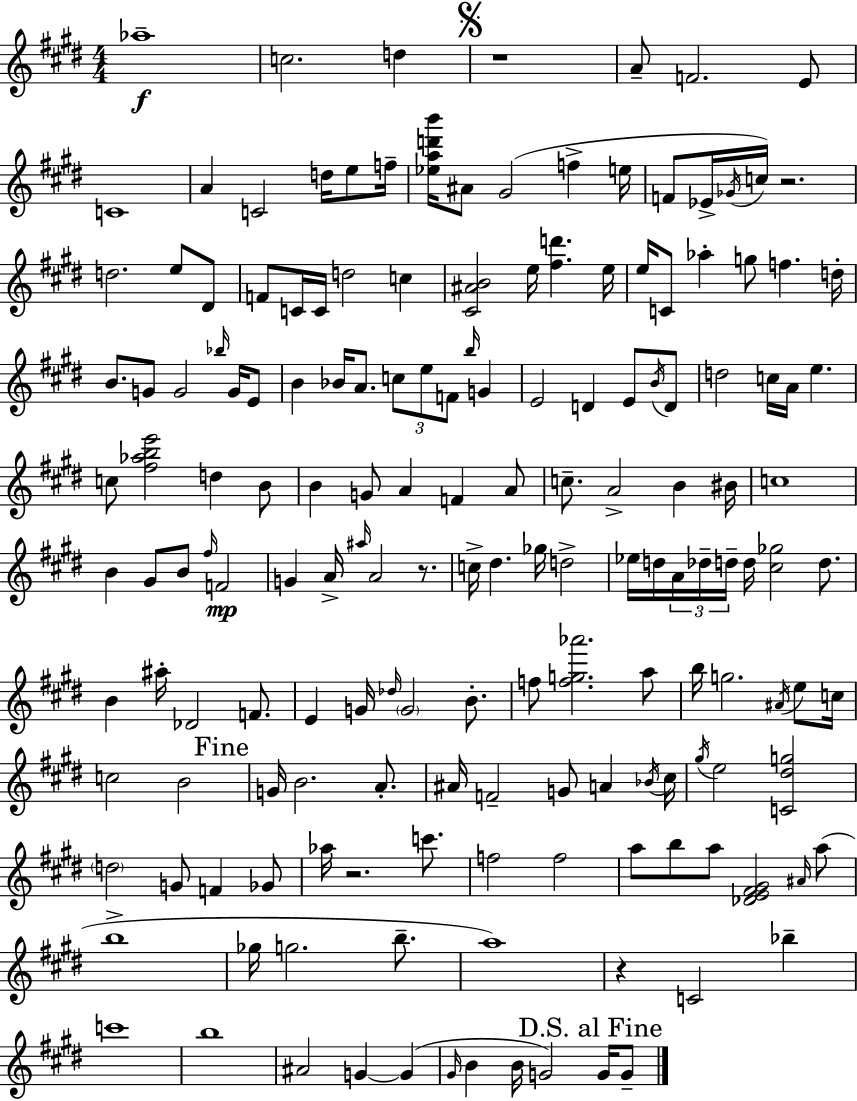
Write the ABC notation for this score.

X:1
T:
M:4/4
L:1/8
K:E
!f!!tenuto!_a8 | =c6 =d2 !segno!| z8 | !tenuto!A =F6 E |
=C8 | A2 =C4 =d/2 e !tenuto!=f/2 | [_ea=d'b']/2 ^A (G4 !accent!=f2 =e/2 | =F !accent!_E/2 {/_G/2} =c/2) z6 |
=d6 e ^D | =F =C/2 =C/2 =d4 =c2 | [C^AB]4 e/2 [f=d']3 e/2 | e/2 =C ._a2 =g =f3 .=d/2 |
B3/2 =G =G4 {_b/2} =G/2 E | B2 _B/2 A3/2 (3=c e =F {=b/2} =G2 | E4 =D2 E {/B/2} =D | =d4 =c/2 A/2 e3 |
=c [f_abe']4 =d2 B | B2 =G A2 =F2 A | !tenuto!=c3/2 !accent!A4 B2 ^B/2 | =c8 |
B2 G B {f/2} !mp!=F4 | =G2 !accent!A/2 {^a/2} =A4 z3/2 | !accent!=c/2 d3 _g/2 !accent!=d4 | _e/2 =d/2 (3A/2 !tenuto!_d/2 !tenuto!=d/2 =d/2 [c_g]4 =d3/2 |
B2 .^a/2 _D4 =F3/2 | E2 =G/2 {_d/2} =G4 .B3/2 | =f [=f=g_a']6 =a | b/2 =g6 {/^A/2} e =c/2 |
=c4 B4 "^Fine"| =G/2 B6 .A3/2 | ^A/2 !tenuto!=F4 =G =A2 {/_B/2} c/2 | {/g/2} e4 [=Cd=g]4 |
=d4 =G =F2 _G | _a/2 z6 =c'3/2 | =f4 =f4 | a b a [_DEFG]4 {^A/2} (=a |
!accent!b8 | _g/2 =g6 !tenuto!b3/2 | a8) | z2 =C4 !tenuto!_b2 |
=c'8 | b8 | ^A4 =G2- (=G2 | {G/2} B2 B/2 =G4) =G/2 !tenuto!=G "^D.S. al Fine"|]